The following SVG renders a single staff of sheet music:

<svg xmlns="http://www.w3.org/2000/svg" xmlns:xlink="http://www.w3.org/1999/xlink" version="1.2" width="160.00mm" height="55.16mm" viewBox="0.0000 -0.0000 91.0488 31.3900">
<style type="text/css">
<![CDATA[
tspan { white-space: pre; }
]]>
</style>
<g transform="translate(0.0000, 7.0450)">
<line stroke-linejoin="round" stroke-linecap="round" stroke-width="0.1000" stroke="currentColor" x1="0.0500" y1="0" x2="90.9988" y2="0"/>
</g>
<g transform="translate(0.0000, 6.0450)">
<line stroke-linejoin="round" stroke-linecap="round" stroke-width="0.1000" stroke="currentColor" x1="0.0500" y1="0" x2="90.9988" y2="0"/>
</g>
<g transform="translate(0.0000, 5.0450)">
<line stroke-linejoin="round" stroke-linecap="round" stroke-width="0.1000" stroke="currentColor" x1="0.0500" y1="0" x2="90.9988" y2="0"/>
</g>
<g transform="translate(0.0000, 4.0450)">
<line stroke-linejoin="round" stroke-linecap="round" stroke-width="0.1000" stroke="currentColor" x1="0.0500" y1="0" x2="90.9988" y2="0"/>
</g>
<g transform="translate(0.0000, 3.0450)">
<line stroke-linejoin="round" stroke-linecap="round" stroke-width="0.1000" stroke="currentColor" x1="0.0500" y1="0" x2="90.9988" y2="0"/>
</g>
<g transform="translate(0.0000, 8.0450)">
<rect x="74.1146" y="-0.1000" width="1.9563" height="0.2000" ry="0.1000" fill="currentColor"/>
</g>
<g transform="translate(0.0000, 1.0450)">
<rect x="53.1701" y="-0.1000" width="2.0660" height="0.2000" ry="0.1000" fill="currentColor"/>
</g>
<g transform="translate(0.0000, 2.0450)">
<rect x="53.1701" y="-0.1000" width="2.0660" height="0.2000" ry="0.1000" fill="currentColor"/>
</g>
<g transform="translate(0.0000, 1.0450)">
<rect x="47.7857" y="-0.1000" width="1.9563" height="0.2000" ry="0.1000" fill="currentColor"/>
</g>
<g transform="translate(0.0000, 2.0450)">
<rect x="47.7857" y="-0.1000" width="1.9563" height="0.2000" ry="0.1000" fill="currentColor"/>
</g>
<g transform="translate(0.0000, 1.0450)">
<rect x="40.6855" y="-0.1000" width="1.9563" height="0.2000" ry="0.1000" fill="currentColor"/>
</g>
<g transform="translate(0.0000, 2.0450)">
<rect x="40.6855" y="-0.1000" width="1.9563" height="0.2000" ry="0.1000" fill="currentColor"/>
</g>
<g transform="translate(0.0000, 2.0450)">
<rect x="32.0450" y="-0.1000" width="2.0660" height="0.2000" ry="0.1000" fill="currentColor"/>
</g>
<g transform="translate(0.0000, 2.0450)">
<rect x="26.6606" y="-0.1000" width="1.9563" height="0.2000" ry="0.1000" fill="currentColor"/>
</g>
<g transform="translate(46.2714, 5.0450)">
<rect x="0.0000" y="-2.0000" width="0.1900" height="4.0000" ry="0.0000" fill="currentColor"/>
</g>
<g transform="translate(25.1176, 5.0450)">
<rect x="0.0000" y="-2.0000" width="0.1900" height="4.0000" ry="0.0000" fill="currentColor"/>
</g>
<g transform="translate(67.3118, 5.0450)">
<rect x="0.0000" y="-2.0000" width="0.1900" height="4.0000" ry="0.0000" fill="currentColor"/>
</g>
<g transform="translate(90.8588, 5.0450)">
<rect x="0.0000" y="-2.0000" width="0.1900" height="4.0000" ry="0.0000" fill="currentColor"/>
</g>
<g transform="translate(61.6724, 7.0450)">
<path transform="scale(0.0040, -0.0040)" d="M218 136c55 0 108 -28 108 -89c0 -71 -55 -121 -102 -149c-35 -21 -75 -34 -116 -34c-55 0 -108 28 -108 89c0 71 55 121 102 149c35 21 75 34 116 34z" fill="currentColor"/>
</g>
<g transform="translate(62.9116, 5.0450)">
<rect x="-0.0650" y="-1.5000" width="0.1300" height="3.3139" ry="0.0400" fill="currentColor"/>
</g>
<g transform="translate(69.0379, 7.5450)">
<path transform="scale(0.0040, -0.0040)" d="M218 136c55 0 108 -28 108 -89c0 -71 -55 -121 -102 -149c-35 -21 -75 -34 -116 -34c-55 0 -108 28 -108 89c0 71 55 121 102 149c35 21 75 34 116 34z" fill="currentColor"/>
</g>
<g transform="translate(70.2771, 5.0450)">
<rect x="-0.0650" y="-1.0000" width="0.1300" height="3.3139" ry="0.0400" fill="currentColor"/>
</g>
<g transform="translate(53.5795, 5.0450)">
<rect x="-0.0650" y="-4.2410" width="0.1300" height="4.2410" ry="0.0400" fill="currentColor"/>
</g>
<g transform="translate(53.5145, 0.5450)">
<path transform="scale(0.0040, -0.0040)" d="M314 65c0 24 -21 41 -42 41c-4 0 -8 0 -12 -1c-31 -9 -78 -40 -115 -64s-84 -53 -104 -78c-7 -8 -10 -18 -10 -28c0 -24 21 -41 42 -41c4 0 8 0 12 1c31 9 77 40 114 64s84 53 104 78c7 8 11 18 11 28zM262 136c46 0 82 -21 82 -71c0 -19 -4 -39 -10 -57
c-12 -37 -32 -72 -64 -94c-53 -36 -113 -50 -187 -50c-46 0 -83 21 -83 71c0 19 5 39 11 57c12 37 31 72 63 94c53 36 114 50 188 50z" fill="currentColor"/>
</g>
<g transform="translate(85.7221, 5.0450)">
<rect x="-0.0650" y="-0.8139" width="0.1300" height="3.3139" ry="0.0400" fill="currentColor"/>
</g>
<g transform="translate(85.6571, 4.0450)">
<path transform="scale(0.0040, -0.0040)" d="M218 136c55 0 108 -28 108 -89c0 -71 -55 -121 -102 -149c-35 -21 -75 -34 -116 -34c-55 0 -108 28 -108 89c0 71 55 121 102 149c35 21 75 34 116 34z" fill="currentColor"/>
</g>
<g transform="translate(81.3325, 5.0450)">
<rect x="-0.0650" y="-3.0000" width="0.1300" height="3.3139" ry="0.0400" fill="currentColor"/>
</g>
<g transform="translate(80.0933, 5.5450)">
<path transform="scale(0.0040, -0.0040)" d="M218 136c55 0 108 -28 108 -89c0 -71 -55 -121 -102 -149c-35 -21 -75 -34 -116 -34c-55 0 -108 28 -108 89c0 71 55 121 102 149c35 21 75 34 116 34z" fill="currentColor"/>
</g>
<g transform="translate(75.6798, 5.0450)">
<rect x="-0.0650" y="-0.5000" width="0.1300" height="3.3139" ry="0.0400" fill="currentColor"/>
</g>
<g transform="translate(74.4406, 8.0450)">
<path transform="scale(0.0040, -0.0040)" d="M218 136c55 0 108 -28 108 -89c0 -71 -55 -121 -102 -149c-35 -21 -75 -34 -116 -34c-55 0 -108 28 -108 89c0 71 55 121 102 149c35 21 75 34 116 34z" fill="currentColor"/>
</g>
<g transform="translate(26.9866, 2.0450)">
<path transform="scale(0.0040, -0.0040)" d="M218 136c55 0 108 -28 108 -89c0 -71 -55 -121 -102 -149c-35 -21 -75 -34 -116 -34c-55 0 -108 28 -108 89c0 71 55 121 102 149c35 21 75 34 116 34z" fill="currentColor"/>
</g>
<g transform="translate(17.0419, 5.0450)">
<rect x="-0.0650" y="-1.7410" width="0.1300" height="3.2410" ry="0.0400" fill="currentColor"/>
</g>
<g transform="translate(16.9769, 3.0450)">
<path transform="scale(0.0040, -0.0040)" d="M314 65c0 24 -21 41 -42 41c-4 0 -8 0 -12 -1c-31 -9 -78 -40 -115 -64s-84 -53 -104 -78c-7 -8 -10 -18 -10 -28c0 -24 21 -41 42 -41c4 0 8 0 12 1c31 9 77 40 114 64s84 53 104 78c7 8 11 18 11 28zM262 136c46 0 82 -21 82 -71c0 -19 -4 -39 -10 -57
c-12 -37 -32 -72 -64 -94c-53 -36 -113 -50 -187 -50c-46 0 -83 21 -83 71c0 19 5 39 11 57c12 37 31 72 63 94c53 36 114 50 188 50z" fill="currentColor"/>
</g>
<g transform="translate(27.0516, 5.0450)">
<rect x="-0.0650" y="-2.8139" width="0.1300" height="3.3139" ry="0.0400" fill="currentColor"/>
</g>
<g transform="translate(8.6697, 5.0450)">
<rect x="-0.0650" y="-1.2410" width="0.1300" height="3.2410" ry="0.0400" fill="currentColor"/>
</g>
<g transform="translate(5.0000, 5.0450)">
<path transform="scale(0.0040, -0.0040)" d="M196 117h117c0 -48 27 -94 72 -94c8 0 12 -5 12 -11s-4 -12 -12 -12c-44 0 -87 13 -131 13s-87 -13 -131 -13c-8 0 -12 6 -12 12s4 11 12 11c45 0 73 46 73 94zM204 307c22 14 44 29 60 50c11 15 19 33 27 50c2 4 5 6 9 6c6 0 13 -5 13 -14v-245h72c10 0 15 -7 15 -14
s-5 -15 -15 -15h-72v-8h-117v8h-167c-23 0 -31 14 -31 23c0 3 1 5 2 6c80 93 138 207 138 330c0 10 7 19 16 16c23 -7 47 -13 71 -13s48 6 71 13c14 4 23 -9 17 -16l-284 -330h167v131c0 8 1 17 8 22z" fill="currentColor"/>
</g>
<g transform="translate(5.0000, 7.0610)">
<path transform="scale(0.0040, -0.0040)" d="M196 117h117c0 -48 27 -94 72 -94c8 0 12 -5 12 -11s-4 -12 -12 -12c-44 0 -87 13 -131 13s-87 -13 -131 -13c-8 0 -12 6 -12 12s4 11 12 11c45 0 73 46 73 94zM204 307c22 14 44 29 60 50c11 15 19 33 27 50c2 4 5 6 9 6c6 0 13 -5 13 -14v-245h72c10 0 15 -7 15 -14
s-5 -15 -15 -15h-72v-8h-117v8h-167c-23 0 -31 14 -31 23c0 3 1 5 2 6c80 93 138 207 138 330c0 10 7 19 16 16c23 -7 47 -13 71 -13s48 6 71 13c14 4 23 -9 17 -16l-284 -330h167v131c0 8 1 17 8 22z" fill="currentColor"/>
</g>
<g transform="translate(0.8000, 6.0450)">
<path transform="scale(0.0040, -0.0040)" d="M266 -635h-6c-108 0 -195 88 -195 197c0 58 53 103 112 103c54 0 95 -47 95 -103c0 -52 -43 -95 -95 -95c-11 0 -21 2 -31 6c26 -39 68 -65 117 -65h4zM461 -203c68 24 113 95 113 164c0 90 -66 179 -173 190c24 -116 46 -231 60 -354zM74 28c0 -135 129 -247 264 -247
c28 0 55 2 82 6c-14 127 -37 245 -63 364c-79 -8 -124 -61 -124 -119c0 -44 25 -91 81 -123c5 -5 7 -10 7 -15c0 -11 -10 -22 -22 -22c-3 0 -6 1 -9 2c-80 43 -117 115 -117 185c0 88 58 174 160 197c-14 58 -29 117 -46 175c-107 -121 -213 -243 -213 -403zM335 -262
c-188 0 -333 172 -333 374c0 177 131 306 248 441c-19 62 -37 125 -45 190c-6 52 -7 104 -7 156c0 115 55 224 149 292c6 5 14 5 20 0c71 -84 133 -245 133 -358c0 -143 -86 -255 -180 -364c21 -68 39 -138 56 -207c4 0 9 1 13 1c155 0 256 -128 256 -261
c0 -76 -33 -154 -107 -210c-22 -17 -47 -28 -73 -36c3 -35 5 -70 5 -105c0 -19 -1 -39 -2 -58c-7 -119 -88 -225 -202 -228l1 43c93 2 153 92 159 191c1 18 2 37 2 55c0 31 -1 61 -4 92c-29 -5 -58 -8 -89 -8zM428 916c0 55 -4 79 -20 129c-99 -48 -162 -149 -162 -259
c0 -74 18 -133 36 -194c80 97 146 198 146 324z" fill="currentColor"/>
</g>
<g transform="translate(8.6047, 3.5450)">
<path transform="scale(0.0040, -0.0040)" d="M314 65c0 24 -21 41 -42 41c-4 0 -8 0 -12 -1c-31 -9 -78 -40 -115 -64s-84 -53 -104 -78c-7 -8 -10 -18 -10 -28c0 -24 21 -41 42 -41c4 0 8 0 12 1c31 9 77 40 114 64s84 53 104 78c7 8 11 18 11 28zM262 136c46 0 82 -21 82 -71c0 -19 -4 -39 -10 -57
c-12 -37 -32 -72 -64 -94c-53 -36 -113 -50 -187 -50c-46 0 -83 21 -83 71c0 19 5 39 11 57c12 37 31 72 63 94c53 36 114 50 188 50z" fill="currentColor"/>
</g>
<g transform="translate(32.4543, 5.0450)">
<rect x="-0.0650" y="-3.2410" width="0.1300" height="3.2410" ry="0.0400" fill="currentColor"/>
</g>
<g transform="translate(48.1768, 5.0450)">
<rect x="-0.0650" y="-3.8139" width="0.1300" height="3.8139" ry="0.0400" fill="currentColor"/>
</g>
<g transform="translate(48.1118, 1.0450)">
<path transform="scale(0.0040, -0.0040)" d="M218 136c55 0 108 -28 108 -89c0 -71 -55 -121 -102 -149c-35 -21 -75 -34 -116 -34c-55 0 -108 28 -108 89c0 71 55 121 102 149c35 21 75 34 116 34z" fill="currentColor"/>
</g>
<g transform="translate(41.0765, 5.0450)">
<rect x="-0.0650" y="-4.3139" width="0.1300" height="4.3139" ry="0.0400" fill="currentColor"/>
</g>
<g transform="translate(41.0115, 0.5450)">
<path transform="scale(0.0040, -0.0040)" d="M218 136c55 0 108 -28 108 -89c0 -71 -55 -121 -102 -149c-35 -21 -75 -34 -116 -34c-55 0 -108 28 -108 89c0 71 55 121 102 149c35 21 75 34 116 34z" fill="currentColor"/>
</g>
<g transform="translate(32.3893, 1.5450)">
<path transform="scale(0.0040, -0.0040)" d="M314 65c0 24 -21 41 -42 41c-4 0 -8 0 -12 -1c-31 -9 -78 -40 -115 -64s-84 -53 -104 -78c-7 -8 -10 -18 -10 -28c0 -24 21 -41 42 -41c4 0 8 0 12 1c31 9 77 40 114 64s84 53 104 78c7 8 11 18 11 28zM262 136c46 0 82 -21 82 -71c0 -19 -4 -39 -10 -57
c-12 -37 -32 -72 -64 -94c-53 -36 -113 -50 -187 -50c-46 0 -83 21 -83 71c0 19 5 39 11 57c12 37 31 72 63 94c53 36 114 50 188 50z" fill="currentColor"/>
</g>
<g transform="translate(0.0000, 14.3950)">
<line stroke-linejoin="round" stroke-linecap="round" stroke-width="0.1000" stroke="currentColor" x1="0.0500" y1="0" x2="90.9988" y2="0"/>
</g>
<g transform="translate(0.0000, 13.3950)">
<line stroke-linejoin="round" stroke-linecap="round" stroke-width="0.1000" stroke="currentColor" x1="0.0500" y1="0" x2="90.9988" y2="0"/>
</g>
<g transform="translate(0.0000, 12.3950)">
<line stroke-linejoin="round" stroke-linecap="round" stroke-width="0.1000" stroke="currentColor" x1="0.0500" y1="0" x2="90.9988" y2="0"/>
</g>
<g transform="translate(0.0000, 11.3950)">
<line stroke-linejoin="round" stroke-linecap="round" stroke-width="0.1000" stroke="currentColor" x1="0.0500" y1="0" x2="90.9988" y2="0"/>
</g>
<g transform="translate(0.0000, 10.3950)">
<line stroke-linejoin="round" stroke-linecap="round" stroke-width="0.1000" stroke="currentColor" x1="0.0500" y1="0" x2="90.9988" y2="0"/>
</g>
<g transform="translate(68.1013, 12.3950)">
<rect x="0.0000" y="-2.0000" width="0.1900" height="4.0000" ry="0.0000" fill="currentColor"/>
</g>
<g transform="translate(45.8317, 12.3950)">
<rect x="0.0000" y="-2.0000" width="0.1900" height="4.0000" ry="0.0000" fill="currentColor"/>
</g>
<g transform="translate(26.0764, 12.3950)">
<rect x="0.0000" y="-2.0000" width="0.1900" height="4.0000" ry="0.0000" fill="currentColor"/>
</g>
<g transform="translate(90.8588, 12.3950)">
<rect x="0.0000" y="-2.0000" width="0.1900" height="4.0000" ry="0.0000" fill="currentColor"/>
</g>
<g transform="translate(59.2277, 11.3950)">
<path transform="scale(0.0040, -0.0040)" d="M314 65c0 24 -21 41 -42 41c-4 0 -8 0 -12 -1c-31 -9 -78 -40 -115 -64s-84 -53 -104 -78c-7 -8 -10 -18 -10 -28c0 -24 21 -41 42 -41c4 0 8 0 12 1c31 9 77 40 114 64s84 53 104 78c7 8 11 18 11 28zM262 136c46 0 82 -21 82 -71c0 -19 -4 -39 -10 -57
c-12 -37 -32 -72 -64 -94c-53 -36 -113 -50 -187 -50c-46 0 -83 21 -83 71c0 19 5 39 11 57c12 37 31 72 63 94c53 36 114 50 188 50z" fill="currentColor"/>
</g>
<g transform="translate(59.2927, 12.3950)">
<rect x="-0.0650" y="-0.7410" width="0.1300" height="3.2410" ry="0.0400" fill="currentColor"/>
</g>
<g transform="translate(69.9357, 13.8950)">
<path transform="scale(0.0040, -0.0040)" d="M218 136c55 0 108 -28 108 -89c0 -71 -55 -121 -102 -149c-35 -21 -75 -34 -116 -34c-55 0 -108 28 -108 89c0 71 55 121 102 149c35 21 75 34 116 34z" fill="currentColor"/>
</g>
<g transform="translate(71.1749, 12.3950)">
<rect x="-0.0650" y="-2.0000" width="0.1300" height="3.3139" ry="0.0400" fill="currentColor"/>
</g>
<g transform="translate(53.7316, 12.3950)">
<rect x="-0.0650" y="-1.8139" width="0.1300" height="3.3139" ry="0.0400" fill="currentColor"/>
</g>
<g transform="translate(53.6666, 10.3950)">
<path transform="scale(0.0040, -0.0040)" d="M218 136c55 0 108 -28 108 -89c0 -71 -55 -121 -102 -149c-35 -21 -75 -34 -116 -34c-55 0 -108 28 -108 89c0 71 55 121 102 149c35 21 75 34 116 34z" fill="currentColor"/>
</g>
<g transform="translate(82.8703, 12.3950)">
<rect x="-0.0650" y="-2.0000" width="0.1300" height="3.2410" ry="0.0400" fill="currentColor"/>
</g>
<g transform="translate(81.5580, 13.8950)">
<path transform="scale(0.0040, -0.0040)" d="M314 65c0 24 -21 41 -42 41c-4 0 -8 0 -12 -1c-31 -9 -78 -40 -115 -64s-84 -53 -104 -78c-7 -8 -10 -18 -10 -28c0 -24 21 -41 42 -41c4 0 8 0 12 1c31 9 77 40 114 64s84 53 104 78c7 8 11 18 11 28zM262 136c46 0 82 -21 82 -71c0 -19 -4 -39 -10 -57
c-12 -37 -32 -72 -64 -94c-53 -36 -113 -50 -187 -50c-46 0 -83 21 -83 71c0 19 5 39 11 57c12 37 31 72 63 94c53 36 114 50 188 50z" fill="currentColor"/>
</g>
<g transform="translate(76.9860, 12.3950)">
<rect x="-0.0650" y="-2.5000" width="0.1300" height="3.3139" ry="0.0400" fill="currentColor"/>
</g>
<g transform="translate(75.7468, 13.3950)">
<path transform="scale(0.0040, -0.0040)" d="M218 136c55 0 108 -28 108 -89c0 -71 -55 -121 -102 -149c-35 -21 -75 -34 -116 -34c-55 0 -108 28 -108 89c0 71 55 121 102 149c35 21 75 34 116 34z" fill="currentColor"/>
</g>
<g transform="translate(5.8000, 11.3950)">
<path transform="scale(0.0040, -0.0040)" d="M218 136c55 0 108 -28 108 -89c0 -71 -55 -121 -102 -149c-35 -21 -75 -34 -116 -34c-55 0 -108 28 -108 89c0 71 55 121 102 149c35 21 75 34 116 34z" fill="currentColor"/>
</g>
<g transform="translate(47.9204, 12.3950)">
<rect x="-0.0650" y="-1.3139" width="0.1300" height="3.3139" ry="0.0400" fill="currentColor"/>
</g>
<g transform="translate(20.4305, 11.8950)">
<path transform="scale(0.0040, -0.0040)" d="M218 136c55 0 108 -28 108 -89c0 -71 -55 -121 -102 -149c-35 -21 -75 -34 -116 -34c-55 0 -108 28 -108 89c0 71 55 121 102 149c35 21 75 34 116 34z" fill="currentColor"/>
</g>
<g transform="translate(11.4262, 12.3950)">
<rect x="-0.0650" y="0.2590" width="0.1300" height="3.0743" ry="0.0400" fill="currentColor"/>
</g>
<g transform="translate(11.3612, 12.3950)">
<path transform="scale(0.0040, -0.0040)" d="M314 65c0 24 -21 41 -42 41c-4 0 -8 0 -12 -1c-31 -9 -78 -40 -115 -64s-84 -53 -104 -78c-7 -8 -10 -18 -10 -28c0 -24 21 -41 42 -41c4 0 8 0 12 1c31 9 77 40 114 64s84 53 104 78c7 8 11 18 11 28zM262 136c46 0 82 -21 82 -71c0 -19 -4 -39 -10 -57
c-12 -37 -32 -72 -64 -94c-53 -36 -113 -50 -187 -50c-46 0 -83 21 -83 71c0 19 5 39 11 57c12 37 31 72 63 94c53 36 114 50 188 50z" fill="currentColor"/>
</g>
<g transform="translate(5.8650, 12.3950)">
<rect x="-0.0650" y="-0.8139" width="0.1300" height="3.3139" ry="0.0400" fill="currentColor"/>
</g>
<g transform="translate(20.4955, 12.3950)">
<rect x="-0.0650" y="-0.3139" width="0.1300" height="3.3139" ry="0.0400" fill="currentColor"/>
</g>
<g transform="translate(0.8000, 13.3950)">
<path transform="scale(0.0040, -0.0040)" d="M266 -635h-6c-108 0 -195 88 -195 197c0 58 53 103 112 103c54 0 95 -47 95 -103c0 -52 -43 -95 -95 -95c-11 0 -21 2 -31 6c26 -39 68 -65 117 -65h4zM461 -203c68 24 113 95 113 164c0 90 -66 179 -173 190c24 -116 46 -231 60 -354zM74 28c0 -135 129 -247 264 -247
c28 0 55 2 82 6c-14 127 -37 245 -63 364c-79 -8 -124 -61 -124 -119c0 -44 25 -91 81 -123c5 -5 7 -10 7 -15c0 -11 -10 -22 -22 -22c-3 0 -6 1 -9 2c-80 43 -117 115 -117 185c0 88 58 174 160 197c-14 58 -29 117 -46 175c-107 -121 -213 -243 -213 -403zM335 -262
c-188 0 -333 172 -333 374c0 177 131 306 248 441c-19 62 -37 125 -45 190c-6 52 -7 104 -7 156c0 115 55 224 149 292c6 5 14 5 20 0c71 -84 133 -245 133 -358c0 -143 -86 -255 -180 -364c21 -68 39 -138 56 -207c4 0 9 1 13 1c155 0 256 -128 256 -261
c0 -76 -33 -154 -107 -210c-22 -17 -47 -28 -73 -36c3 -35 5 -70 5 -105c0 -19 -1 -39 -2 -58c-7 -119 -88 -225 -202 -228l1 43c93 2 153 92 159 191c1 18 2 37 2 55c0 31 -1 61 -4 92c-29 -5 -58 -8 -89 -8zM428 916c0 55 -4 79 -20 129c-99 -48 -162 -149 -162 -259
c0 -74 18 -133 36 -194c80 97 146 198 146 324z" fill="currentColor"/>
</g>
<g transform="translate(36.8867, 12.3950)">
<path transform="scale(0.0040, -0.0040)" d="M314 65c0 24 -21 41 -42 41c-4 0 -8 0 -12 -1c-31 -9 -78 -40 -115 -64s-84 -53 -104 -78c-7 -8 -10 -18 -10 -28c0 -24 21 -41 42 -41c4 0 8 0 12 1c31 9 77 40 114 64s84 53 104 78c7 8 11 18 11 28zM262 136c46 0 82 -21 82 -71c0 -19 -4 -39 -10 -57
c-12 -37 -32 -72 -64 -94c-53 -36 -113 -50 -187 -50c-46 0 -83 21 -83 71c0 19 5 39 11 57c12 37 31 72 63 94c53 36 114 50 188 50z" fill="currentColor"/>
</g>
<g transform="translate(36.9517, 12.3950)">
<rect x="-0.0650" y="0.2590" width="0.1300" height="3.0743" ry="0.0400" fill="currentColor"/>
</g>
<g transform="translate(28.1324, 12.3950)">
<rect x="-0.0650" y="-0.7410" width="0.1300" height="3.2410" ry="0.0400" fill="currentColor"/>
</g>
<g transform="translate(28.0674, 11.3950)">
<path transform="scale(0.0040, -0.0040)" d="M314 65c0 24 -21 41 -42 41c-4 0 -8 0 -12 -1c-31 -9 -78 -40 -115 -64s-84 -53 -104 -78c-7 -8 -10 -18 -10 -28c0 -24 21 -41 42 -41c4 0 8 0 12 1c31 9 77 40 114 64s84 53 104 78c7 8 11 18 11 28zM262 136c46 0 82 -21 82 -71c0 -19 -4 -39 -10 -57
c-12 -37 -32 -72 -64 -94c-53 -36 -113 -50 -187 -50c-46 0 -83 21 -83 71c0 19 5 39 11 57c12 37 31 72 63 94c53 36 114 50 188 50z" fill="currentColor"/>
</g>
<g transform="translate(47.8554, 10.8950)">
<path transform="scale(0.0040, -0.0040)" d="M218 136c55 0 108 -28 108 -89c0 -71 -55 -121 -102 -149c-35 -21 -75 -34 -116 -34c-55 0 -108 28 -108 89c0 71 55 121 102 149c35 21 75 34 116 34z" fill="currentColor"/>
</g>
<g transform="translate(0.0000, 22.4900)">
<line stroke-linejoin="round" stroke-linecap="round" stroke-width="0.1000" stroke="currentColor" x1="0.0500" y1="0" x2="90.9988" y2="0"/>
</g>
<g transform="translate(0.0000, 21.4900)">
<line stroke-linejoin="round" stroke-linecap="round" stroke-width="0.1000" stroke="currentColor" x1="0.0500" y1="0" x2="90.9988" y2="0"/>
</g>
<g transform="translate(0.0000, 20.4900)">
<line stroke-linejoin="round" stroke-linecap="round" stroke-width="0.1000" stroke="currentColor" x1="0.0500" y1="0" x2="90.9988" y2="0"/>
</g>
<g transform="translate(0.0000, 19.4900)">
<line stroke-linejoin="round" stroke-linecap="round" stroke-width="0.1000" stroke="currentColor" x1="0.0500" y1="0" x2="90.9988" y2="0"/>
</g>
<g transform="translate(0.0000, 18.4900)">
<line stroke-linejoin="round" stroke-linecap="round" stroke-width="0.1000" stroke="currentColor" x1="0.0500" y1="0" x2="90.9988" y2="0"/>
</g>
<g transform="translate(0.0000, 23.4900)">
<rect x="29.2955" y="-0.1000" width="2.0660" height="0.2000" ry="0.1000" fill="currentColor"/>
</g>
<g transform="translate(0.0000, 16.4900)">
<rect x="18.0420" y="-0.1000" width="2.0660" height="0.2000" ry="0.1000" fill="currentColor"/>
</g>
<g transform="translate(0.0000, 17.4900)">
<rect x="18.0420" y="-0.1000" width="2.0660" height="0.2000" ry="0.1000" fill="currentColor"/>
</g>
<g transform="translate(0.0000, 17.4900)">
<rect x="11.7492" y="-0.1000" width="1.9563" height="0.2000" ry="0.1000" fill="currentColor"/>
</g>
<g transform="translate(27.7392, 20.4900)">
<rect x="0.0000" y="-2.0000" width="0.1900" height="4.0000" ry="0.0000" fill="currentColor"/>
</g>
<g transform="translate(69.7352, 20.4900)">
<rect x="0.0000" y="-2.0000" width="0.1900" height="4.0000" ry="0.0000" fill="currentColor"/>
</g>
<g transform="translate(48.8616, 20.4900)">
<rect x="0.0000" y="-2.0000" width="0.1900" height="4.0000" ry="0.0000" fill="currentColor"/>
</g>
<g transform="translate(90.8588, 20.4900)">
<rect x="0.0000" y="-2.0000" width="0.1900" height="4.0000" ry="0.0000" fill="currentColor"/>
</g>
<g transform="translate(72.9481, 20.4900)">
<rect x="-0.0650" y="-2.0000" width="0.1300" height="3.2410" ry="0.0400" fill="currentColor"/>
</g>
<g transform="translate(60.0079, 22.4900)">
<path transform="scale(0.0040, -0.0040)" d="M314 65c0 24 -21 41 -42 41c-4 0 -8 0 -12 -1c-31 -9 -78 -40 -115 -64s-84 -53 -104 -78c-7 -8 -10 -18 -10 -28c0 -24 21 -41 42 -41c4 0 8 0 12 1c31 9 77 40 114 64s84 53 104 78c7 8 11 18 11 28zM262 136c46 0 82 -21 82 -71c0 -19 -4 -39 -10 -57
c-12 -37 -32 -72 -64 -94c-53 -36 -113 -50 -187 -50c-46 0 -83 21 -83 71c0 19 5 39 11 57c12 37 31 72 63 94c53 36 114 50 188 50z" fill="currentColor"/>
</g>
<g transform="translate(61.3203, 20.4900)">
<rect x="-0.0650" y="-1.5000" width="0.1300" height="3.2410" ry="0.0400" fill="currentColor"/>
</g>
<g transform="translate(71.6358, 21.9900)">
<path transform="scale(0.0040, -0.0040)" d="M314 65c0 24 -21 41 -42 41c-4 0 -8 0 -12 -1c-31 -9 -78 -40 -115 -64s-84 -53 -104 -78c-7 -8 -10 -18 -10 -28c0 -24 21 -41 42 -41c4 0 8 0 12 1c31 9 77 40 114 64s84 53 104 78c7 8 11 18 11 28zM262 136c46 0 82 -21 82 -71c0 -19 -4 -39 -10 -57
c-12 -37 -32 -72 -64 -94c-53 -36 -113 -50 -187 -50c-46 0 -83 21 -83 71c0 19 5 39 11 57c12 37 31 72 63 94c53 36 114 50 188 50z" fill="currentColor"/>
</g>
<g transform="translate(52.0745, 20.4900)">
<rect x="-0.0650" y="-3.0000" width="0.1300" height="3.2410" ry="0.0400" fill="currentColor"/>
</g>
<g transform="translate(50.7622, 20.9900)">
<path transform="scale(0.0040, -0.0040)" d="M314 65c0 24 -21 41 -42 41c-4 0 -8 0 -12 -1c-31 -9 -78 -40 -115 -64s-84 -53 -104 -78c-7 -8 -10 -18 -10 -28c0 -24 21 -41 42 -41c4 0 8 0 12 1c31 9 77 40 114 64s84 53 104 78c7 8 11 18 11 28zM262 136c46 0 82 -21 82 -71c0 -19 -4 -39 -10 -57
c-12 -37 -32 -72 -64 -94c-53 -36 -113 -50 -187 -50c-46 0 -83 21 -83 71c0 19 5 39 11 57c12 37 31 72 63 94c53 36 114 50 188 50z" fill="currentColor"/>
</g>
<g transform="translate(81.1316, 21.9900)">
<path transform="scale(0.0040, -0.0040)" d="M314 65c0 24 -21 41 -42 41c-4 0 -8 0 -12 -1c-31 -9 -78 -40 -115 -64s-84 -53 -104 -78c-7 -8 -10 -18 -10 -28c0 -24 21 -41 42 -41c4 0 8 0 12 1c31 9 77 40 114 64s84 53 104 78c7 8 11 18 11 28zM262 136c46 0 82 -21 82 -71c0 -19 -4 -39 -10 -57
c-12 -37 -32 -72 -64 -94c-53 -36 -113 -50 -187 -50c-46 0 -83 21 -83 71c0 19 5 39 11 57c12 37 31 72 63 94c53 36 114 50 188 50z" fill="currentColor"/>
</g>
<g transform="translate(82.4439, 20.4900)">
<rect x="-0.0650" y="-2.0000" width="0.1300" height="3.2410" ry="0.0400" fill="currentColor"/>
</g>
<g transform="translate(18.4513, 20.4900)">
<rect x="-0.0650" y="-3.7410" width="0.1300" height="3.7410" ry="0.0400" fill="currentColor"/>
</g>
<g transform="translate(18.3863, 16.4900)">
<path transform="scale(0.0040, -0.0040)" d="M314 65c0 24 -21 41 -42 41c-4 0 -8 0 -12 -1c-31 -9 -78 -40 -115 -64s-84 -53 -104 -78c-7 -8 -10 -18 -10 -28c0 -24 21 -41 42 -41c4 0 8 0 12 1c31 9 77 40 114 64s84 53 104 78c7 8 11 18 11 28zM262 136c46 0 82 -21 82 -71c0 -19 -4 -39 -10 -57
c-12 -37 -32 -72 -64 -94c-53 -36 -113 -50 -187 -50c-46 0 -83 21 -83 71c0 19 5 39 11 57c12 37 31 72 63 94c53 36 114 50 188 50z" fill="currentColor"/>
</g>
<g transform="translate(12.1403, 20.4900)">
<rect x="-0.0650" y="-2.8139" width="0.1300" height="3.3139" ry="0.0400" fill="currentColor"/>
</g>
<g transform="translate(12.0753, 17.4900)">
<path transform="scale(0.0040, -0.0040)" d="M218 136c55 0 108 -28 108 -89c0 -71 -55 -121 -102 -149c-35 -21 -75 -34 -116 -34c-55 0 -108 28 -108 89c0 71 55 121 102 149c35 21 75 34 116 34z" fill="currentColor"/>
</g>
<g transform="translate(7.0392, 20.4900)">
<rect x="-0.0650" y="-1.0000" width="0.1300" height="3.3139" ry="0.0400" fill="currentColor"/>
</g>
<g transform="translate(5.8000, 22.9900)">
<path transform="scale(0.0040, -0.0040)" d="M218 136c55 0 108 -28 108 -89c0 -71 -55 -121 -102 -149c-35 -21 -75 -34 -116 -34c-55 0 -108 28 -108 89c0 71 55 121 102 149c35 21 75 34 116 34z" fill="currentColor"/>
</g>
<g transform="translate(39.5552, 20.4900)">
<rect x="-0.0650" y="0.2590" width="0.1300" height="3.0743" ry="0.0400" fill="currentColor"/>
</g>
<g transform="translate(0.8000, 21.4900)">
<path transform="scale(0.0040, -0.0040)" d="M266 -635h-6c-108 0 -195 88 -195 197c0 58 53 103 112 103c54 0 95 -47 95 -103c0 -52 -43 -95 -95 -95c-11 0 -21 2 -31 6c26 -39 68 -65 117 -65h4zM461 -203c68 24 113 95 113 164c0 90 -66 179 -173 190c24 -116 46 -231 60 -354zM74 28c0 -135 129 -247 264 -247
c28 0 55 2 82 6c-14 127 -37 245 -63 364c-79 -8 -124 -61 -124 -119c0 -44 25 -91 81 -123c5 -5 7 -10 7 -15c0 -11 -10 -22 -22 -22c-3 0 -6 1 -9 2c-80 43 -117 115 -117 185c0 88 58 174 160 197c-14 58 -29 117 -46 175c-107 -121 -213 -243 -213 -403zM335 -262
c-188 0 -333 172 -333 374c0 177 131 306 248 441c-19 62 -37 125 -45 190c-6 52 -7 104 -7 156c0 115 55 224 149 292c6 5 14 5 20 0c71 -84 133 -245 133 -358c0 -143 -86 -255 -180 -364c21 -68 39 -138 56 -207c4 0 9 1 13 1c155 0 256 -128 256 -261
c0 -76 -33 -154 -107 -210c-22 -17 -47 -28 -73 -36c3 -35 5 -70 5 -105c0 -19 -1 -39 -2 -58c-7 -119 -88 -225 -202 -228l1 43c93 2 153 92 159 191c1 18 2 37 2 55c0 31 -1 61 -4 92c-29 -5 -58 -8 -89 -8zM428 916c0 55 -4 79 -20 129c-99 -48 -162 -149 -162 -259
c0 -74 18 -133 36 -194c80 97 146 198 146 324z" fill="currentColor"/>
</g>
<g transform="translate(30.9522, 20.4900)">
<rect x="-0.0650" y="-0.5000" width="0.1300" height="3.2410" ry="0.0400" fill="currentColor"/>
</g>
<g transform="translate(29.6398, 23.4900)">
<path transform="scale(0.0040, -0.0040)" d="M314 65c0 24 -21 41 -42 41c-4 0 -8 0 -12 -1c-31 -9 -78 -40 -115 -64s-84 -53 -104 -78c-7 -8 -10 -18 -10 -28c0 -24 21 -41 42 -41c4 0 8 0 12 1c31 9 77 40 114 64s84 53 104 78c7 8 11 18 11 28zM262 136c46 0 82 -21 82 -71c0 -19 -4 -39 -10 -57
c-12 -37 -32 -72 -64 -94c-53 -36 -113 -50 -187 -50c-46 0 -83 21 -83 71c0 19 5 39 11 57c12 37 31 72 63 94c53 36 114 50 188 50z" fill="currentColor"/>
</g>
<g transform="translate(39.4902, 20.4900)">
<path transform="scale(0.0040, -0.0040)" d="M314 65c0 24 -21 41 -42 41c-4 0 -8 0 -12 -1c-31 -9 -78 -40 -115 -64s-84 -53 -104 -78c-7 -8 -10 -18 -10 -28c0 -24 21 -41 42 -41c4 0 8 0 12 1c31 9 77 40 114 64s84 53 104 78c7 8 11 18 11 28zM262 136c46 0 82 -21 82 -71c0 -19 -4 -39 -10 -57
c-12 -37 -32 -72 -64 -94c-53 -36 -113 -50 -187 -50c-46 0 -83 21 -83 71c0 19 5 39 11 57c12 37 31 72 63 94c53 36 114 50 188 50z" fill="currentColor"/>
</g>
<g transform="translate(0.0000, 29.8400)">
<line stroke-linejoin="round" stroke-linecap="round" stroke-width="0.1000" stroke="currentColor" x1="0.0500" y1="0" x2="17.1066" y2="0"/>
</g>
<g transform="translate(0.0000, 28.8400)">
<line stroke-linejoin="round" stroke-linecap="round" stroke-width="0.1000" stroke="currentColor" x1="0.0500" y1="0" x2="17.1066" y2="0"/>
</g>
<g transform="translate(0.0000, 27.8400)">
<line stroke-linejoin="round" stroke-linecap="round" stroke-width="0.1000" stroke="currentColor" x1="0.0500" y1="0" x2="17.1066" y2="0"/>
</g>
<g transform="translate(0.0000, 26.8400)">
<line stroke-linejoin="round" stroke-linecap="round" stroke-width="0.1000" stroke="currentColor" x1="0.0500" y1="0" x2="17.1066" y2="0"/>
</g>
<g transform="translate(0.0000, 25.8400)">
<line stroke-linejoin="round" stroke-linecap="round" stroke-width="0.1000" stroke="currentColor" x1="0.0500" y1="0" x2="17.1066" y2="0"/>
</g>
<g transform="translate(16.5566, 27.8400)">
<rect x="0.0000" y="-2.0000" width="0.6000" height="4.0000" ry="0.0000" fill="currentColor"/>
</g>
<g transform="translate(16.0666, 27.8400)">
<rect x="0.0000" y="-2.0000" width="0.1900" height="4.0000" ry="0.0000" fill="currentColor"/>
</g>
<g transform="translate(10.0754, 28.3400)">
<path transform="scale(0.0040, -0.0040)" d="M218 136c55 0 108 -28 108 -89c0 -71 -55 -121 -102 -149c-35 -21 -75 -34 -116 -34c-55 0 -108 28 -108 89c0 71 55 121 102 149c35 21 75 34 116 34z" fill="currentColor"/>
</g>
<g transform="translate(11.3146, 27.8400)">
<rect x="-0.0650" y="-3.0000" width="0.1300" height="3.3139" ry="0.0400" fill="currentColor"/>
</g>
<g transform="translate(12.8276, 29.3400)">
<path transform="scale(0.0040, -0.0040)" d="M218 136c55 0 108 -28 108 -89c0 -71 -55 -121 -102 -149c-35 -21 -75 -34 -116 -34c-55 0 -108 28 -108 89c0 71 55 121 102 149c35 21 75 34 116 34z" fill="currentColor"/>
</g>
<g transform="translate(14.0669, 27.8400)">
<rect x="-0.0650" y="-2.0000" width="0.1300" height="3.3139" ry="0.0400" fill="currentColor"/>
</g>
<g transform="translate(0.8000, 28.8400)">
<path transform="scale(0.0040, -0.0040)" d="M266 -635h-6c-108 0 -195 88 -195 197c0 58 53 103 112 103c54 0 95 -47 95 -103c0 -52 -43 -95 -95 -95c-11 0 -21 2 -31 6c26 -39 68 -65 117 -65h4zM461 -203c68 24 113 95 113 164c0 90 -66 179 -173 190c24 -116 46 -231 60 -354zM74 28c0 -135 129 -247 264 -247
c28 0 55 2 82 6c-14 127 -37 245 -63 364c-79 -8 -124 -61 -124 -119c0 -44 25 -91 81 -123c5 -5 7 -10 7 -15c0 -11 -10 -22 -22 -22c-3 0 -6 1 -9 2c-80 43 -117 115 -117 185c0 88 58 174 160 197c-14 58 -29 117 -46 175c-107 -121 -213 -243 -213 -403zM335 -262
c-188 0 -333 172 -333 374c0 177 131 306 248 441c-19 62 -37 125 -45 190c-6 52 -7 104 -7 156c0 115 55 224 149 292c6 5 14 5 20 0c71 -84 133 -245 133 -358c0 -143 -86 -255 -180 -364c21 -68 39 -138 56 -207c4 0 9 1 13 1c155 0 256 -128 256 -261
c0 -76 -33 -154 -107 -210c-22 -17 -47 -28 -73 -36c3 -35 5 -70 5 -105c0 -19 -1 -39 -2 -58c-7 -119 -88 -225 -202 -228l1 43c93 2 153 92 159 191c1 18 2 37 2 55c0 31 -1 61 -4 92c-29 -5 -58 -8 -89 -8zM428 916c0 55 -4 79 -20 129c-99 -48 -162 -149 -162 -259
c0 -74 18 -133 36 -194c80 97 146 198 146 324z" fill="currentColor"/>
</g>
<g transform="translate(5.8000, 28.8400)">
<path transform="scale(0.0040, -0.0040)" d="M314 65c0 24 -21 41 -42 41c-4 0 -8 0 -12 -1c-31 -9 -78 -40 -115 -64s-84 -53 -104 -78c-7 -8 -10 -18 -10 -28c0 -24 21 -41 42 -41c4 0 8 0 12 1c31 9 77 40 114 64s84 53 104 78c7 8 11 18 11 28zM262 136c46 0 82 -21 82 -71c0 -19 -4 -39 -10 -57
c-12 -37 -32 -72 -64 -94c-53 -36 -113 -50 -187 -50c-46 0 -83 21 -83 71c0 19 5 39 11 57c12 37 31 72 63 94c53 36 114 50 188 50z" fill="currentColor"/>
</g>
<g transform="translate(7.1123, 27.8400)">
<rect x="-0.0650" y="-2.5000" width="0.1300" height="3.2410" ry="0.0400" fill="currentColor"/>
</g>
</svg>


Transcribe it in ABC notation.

X:1
T:
M:4/4
L:1/8
K:C
e4 f4 | a2 b4 d'2 | c'2 d'4 E2 | D2 C2 A2 d2 |
d2 B4 c2 | d4 B4 | e2 f2 d4 | F2 G2 F4 |
D2 a2 c'4 | C4 B4 | A4 E4 | F4 F4 |
G4 A2 F2 |]